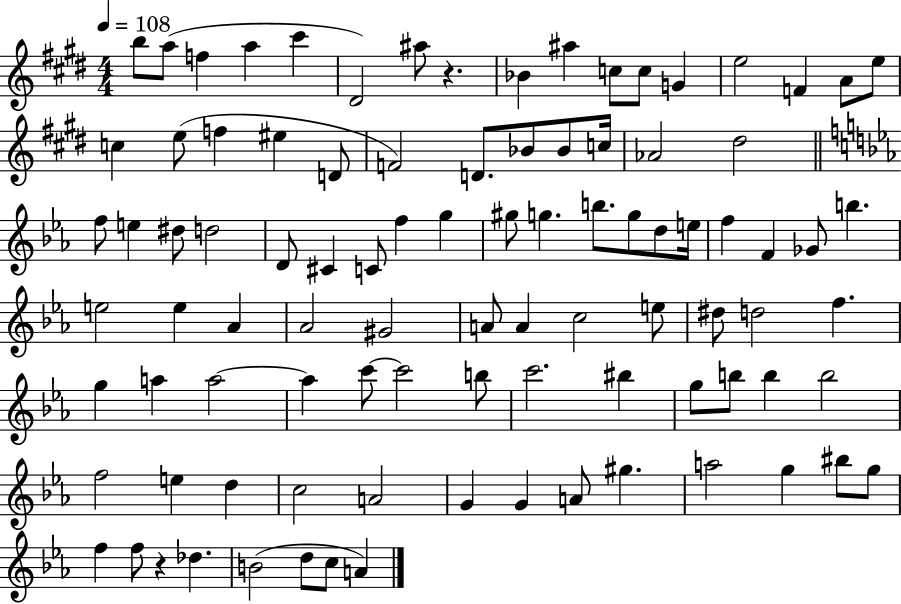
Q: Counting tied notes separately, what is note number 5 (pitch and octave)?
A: C#6